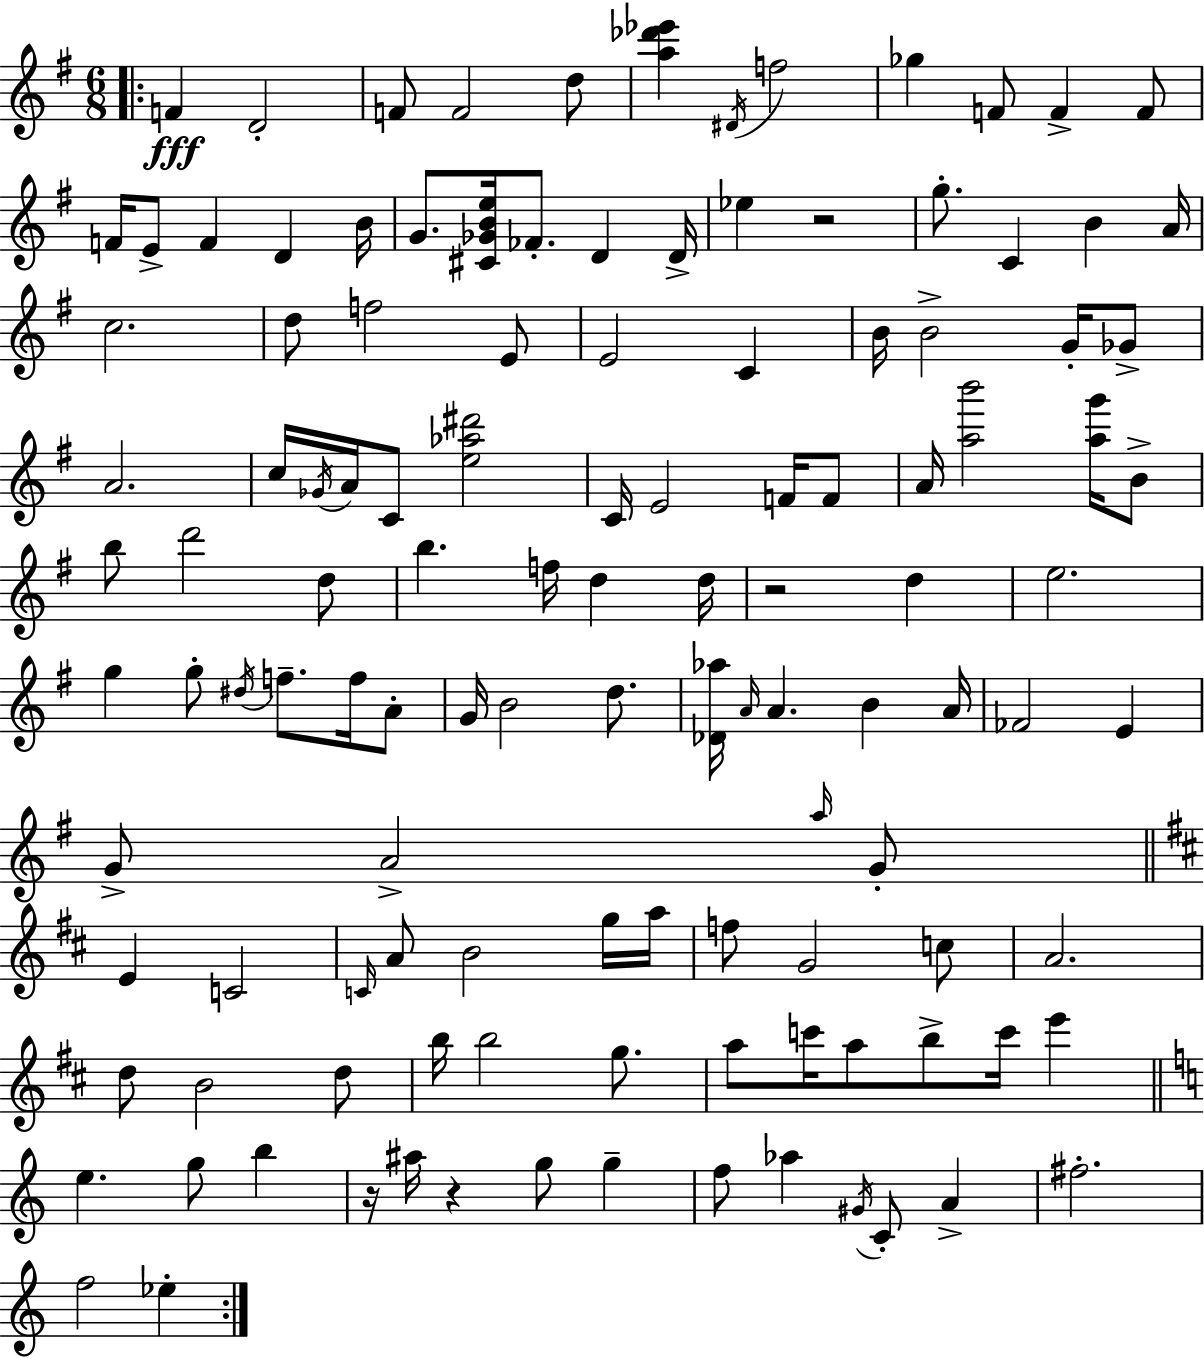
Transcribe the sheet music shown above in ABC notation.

X:1
T:
M:6/8
L:1/8
K:G
|: !fff!=F2 .D4 | =F =F4 d | [a_d'_e']2 {/^D/2} =f4 | _g2 =F !accent!=F2 =F |
=F/2 !accent!E =F2 D2 B/2 | G3/2 [^C_GBe]/2 ._F3/2 D2 !accent!D/2 | _e2 z4 | .g3/2 C2 B2 A/2 |
c6 | d =f4 E | E4 C2 | B/2 !accent!B4 .G/2 !accent!_G |
A6 | c/2 {/_G/2} A/2 C [e_a^d']4 | C/2 E4 =F/2 =F | A/2 [ab']4 [ag']/2 !accent!B |
b d'4 d | b3 =f/2 d2 d/2 | z4 d2 | e6 |
g2 .g {/^d/2} !tenuto!=f3/2 =f/2 .A | G/2 B4 d3/2 | [_D_a]/2 {=A/2} =A3 B2 =A/2 | _F4 E2 |
!accent!G !accent!A4 {a/2} .G ||
K:Bm
E2 =C4 | {=C/2} A B4 g/2 a/2 | =f G4 =c | A6 |
d B4 d | b/2 b4 g3/2 | a =c'/2 a !accent!b =c'/2 e'2 ||
K:C
e3 g b2 | z/2 ^a/2 z2 g !tenuto!g2 | f _a2 {/^G/2} .C !accent!=A2 | .^f6 |
f4 ._e2 :|